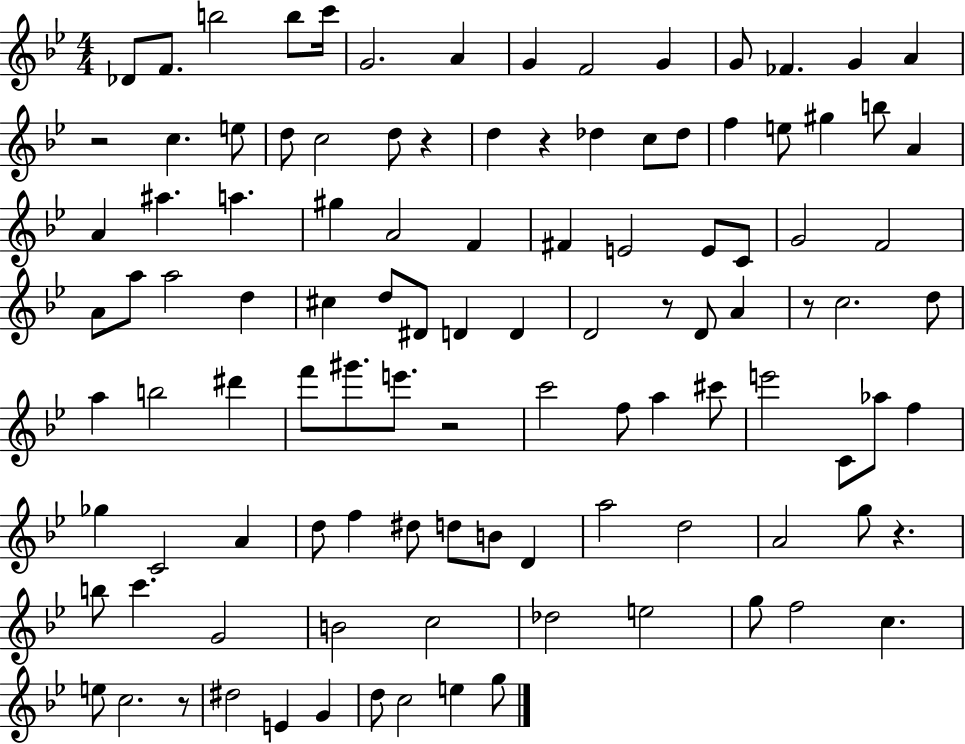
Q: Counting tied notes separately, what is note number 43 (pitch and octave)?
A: A5